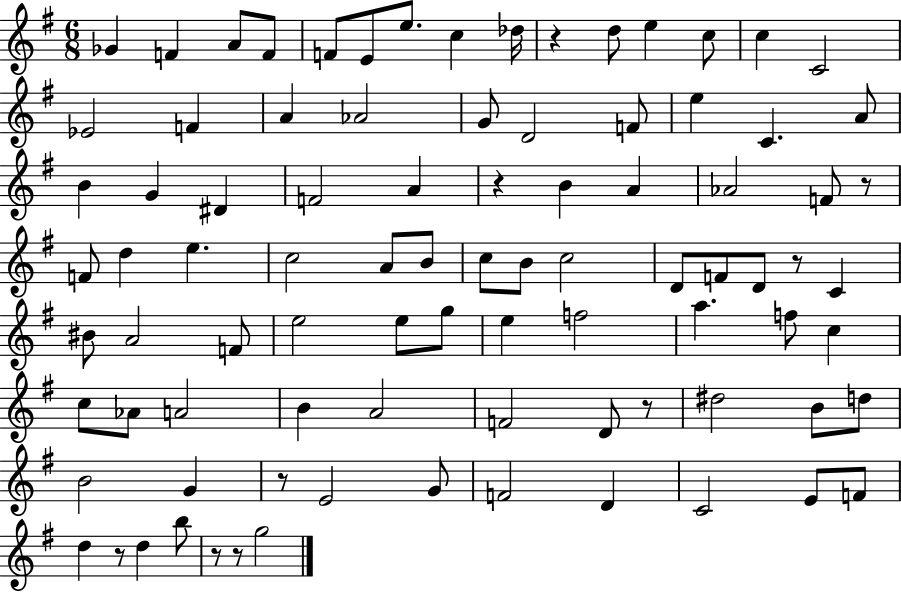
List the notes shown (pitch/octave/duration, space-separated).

Gb4/q F4/q A4/e F4/e F4/e E4/e E5/e. C5/q Db5/s R/q D5/e E5/q C5/e C5/q C4/h Eb4/h F4/q A4/q Ab4/h G4/e D4/h F4/e E5/q C4/q. A4/e B4/q G4/q D#4/q F4/h A4/q R/q B4/q A4/q Ab4/h F4/e R/e F4/e D5/q E5/q. C5/h A4/e B4/e C5/e B4/e C5/h D4/e F4/e D4/e R/e C4/q B#4/e A4/h F4/e E5/h E5/e G5/e E5/q F5/h A5/q. F5/e C5/q C5/e Ab4/e A4/h B4/q A4/h F4/h D4/e R/e D#5/h B4/e D5/e B4/h G4/q R/e E4/h G4/e F4/h D4/q C4/h E4/e F4/e D5/q R/e D5/q B5/e R/e R/e G5/h